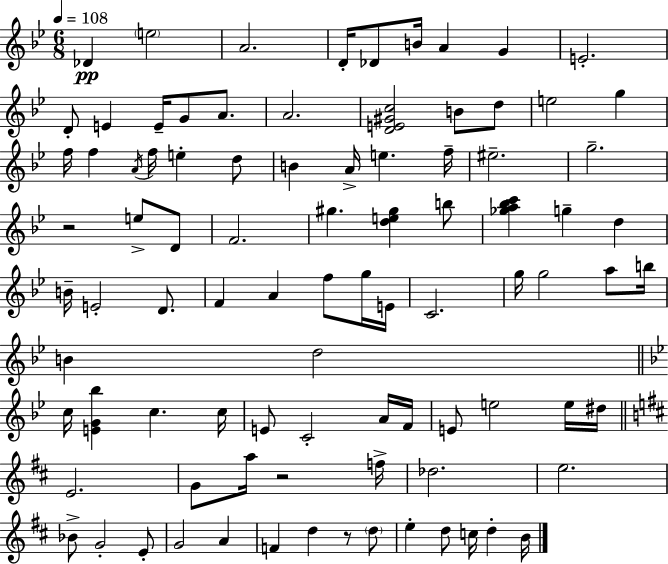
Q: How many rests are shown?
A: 3